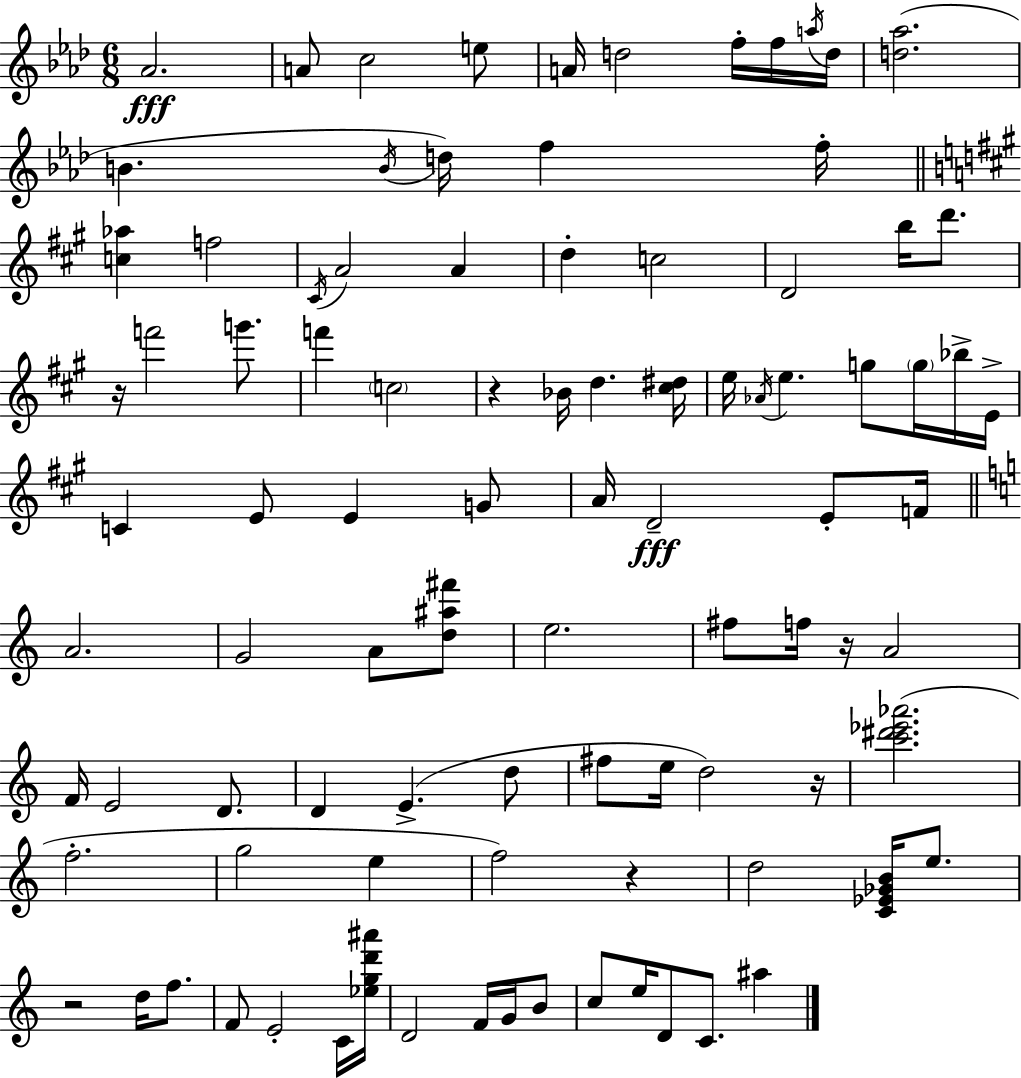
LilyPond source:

{
  \clef treble
  \numericTimeSignature
  \time 6/8
  \key aes \major
  aes'2.\fff | a'8 c''2 e''8 | a'16 d''2 f''16-. f''16 \acciaccatura { a''16 } d''16 | <d'' aes''>2.( | \break b'4. \acciaccatura { b'16 } d''16) f''4 f''16-. | \bar "||" \break \key a \major <c'' aes''>4 f''2 | \acciaccatura { cis'16 } a'2 a'4 | d''4-. c''2 | d'2 b''16 d'''8. | \break r16 f'''2 g'''8. | f'''4 \parenthesize c''2 | r4 bes'16 d''4. <cis'' dis''>16 | e''16 \acciaccatura { aes'16 } e''4. g''8 \parenthesize g''16 bes''16-> e'16-> | \break c'4 e'8 e'4 g'8 | a'16 d'2--\fff e'8-. f'16 | \bar "||" \break \key a \minor a'2. | g'2 a'8 <d'' ais'' fis'''>8 | e''2. | fis''8 f''16 r16 a'2 | \break f'16 e'2 d'8. | d'4 e'4.->( d''8 | fis''8 e''16 d''2) r16 | <c''' dis''' ees''' aes'''>2.( | \break f''2.-. | g''2 e''4 | f''2) r4 | d''2 <c' ees' ges' b'>16 e''8. | \break r2 d''16 f''8. | f'8 e'2-. c'16 <ees'' g'' d''' ais'''>16 | d'2 f'16 g'16 b'8 | c''8 e''16 d'8 c'8. ais''4 | \break \bar "|."
}